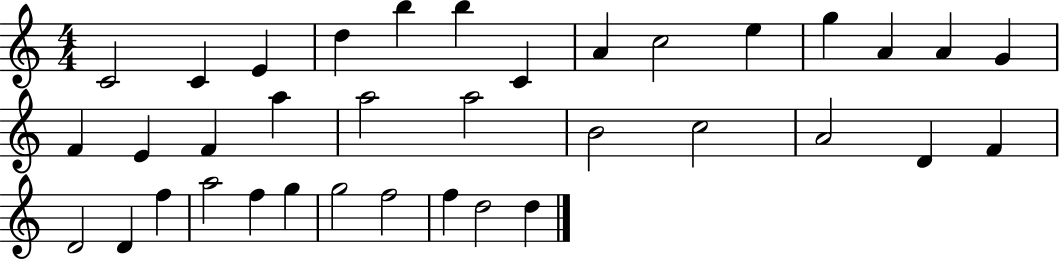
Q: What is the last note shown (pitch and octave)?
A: D5